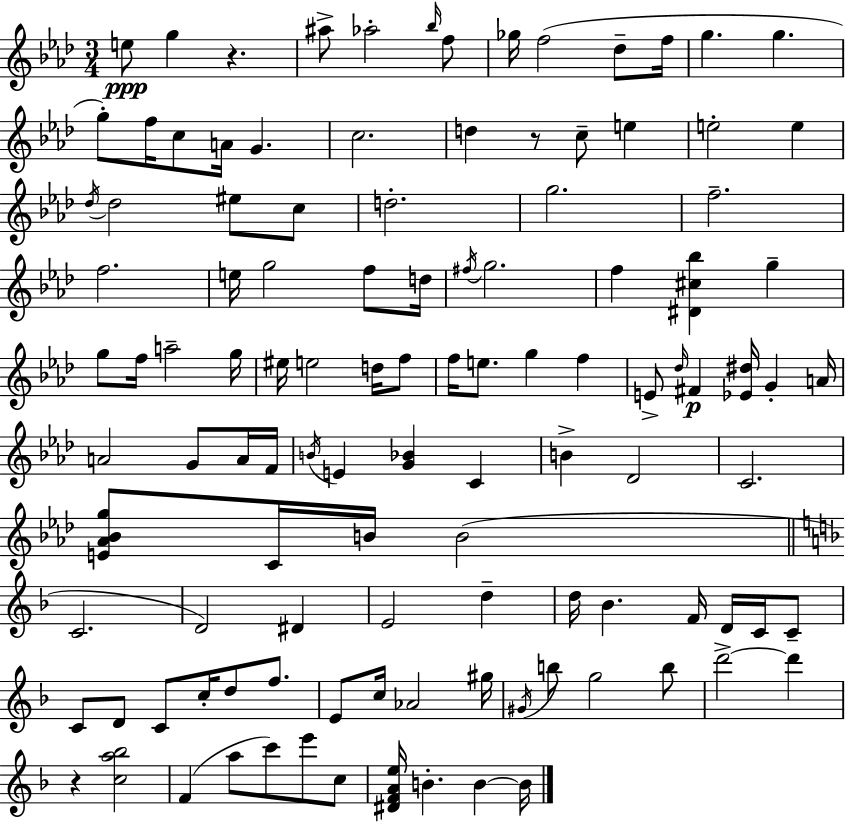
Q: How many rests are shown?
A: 3